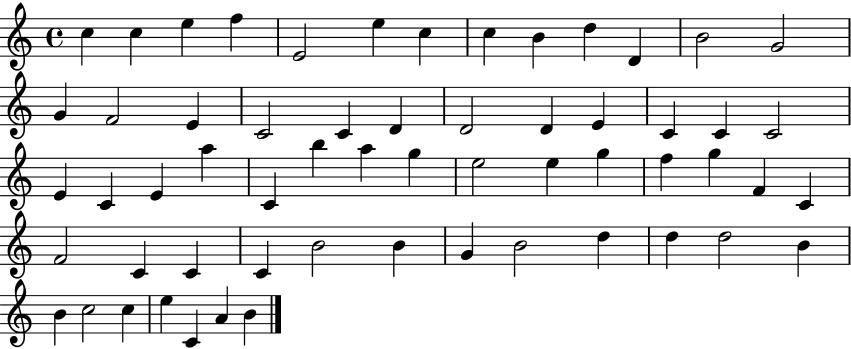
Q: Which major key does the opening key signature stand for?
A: C major